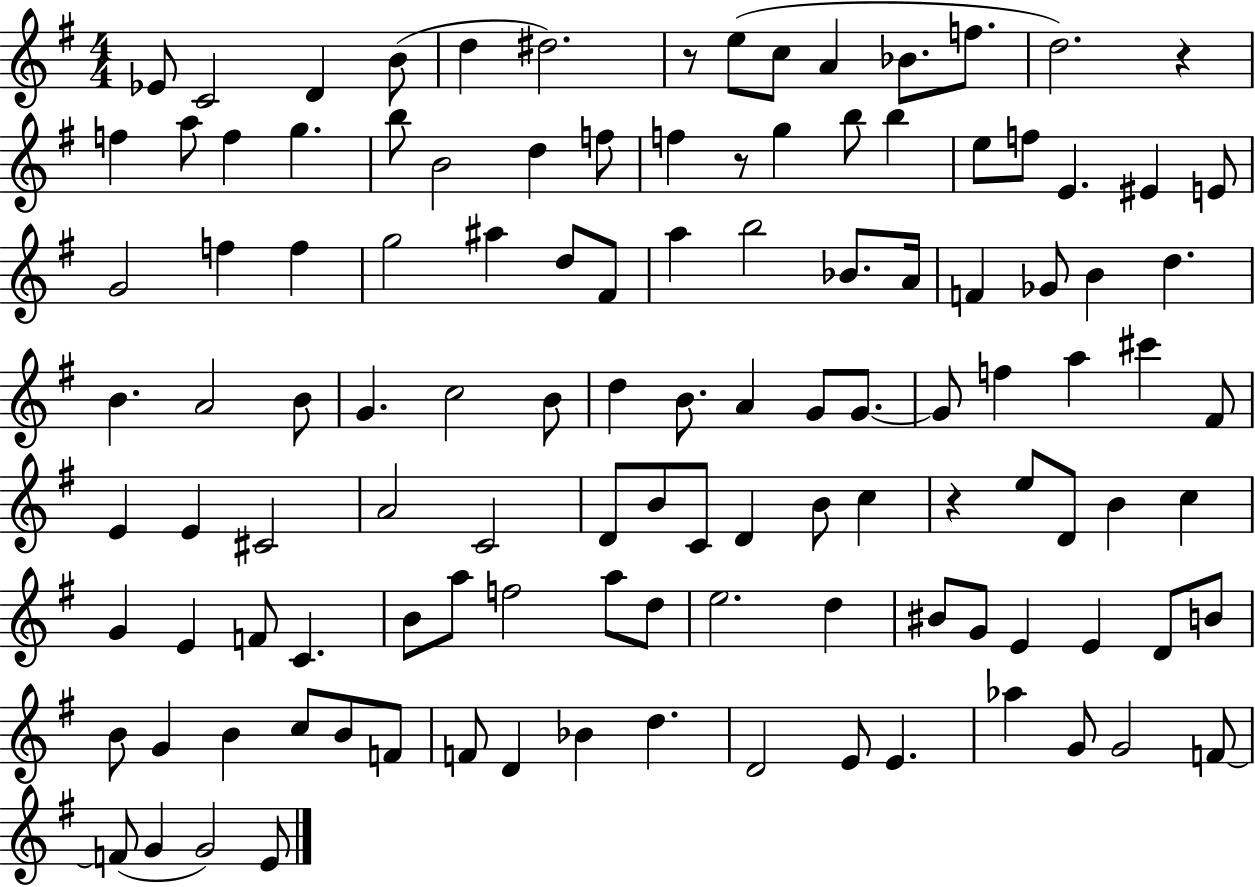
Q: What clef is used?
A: treble